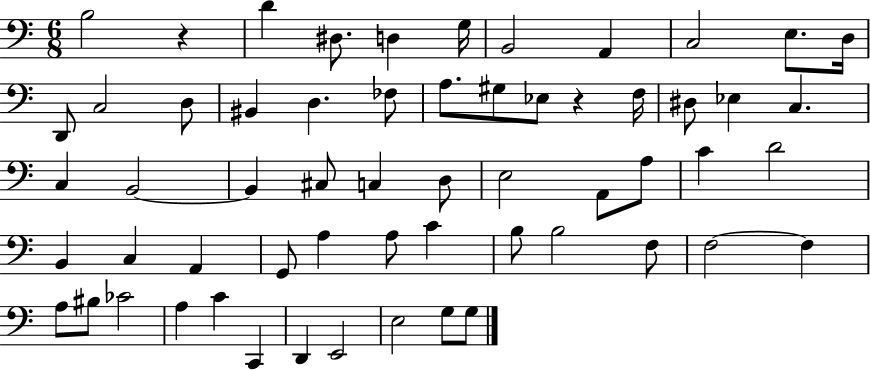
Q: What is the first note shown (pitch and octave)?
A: B3